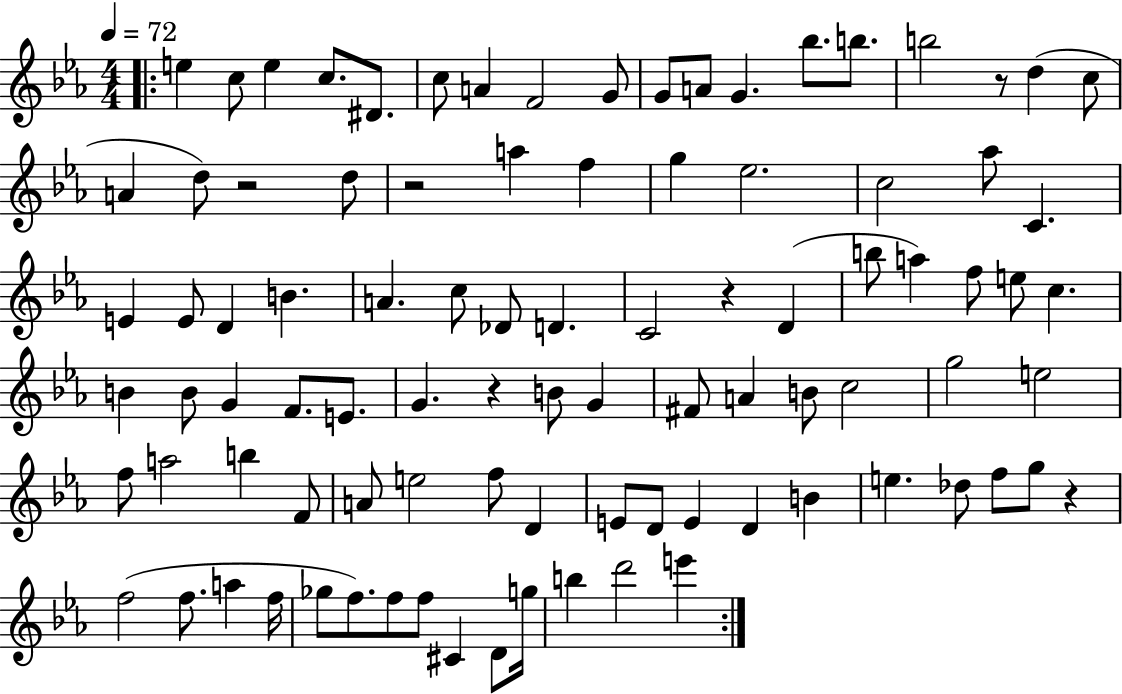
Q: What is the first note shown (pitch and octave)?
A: E5